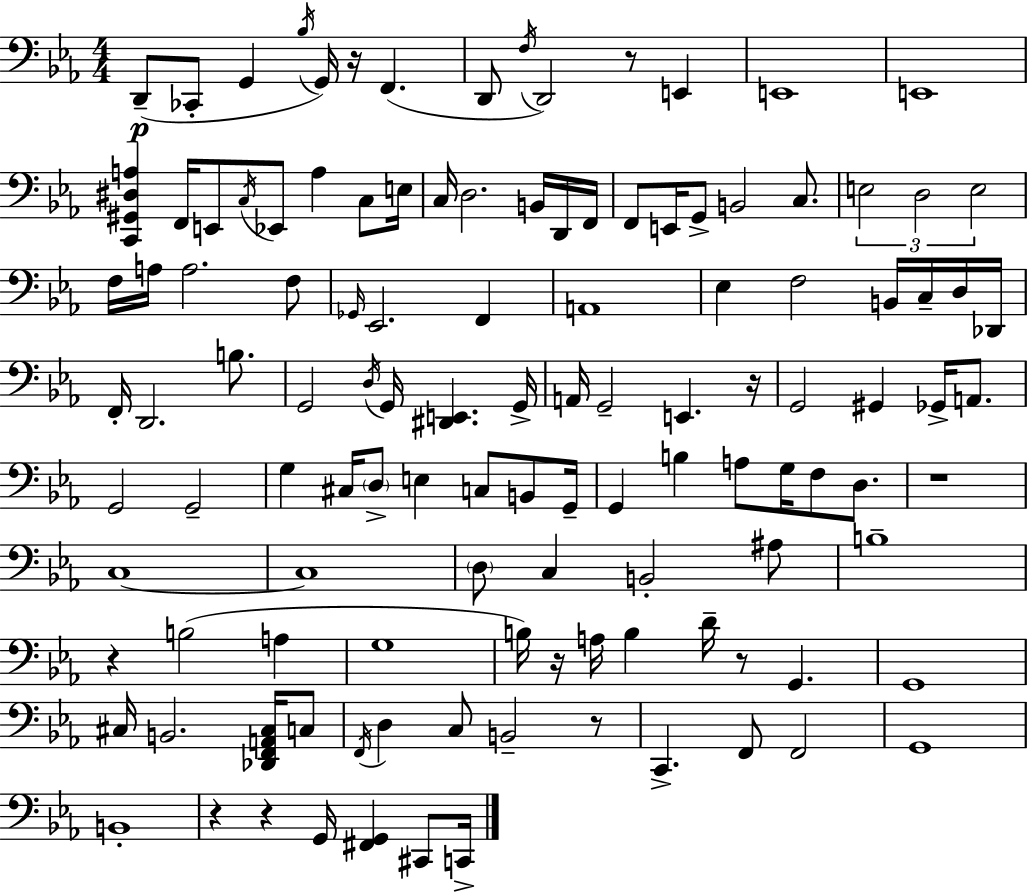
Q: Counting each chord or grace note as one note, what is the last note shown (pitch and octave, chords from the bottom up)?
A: C2